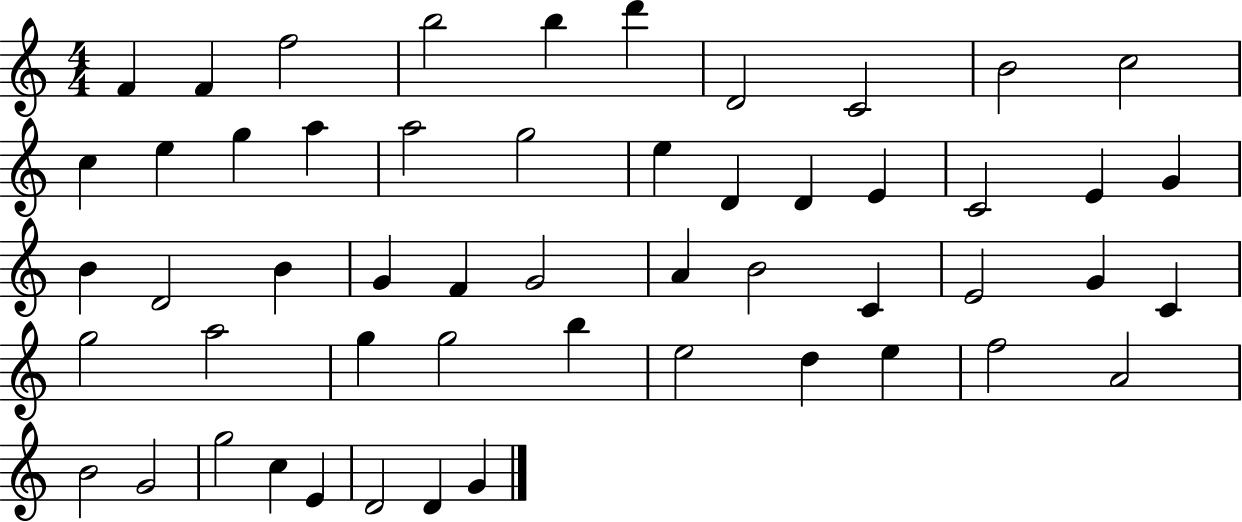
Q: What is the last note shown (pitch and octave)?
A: G4